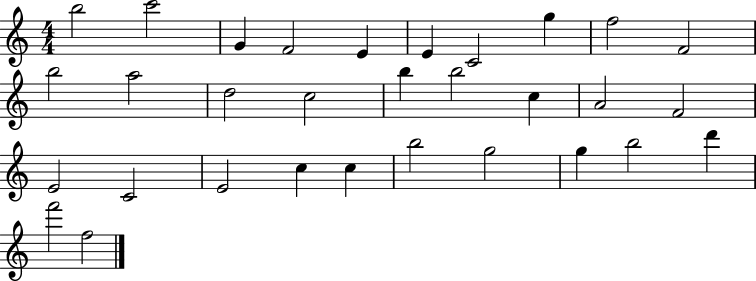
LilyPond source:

{
  \clef treble
  \numericTimeSignature
  \time 4/4
  \key c \major
  b''2 c'''2 | g'4 f'2 e'4 | e'4 c'2 g''4 | f''2 f'2 | \break b''2 a''2 | d''2 c''2 | b''4 b''2 c''4 | a'2 f'2 | \break e'2 c'2 | e'2 c''4 c''4 | b''2 g''2 | g''4 b''2 d'''4 | \break f'''2 f''2 | \bar "|."
}